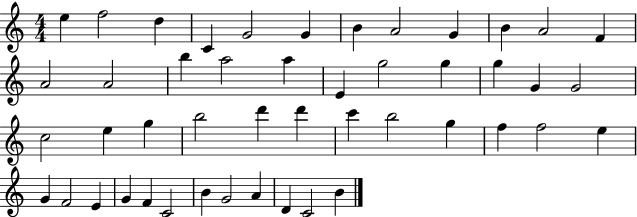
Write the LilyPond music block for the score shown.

{
  \clef treble
  \numericTimeSignature
  \time 4/4
  \key c \major
  e''4 f''2 d''4 | c'4 g'2 g'4 | b'4 a'2 g'4 | b'4 a'2 f'4 | \break a'2 a'2 | b''4 a''2 a''4 | e'4 g''2 g''4 | g''4 g'4 g'2 | \break c''2 e''4 g''4 | b''2 d'''4 d'''4 | c'''4 b''2 g''4 | f''4 f''2 e''4 | \break g'4 f'2 e'4 | g'4 f'4 c'2 | b'4 g'2 a'4 | d'4 c'2 b'4 | \break \bar "|."
}